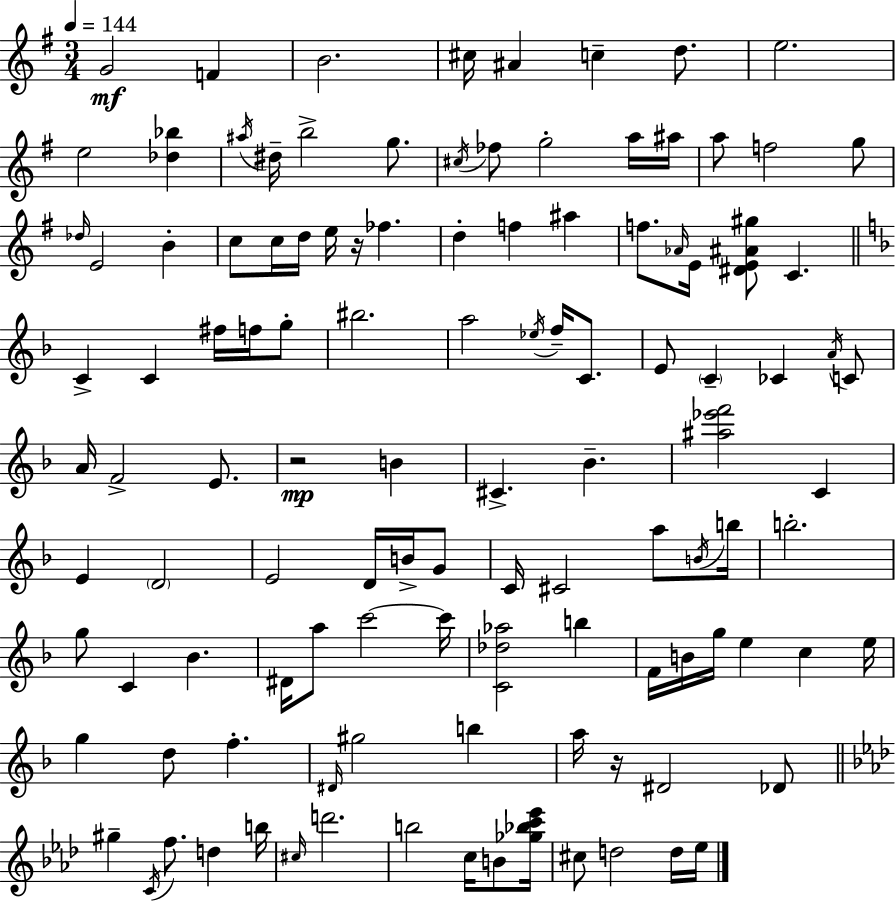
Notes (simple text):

G4/h F4/q B4/h. C#5/s A#4/q C5/q D5/e. E5/h. E5/h [Db5,Bb5]/q {A#5/s} D#5/s B5/h G5/e. {C#5/s} Fb5/e G5/h A5/s A#5/s A5/e F5/h G5/e {Db5/s} E4/h B4/q C5/e C5/s D5/s E5/s R/s Fb5/q. D5/q F5/q A#5/q F5/e. {Ab4/s} E4/s [D#4,E4,A#4,G#5]/e C4/q. C4/q C4/q F#5/s F5/s G5/e B#5/h. A5/h {Eb5/s} F5/s C4/e. E4/e C4/q Cb4/q {A4/s} C4/e A4/s F4/h E4/e. R/h B4/q C#4/q. Bb4/q. [A#5,Eb6,F6]/h C4/q E4/q D4/h E4/h D4/s B4/s G4/e C4/s C#4/h A5/e {B4/s} B5/s B5/h. G5/e C4/q Bb4/q. D#4/s A5/e C6/h C6/s [C4,Db5,Ab5]/h B5/q F4/s B4/s G5/s E5/q C5/q E5/s G5/q D5/e F5/q. {D#4/s} G#5/h B5/q A5/s R/s D#4/h Db4/e G#5/q {C4/s} F5/e. D5/q B5/s {C#5/s} D6/h. B5/h C5/s B4/e [Gb5,Bb5,C6,Eb6]/s C#5/e D5/h D5/s Eb5/s